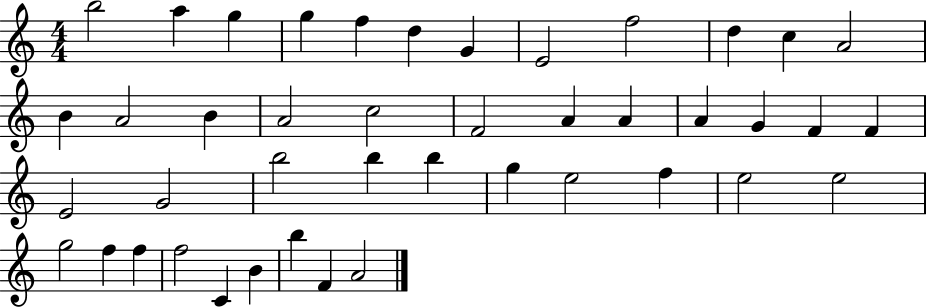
B5/h A5/q G5/q G5/q F5/q D5/q G4/q E4/h F5/h D5/q C5/q A4/h B4/q A4/h B4/q A4/h C5/h F4/h A4/q A4/q A4/q G4/q F4/q F4/q E4/h G4/h B5/h B5/q B5/q G5/q E5/h F5/q E5/h E5/h G5/h F5/q F5/q F5/h C4/q B4/q B5/q F4/q A4/h